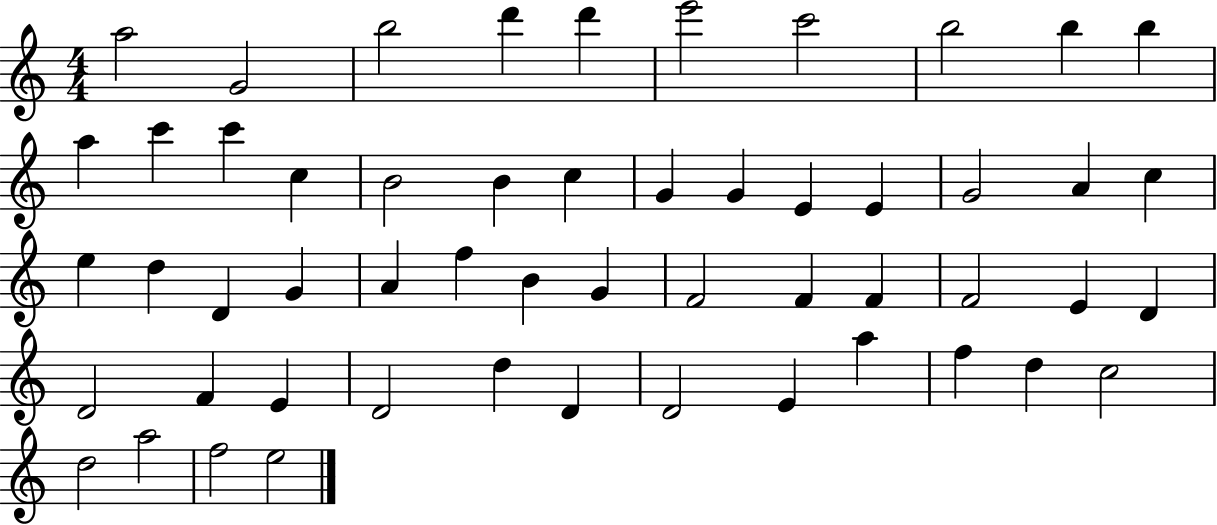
A5/h G4/h B5/h D6/q D6/q E6/h C6/h B5/h B5/q B5/q A5/q C6/q C6/q C5/q B4/h B4/q C5/q G4/q G4/q E4/q E4/q G4/h A4/q C5/q E5/q D5/q D4/q G4/q A4/q F5/q B4/q G4/q F4/h F4/q F4/q F4/h E4/q D4/q D4/h F4/q E4/q D4/h D5/q D4/q D4/h E4/q A5/q F5/q D5/q C5/h D5/h A5/h F5/h E5/h